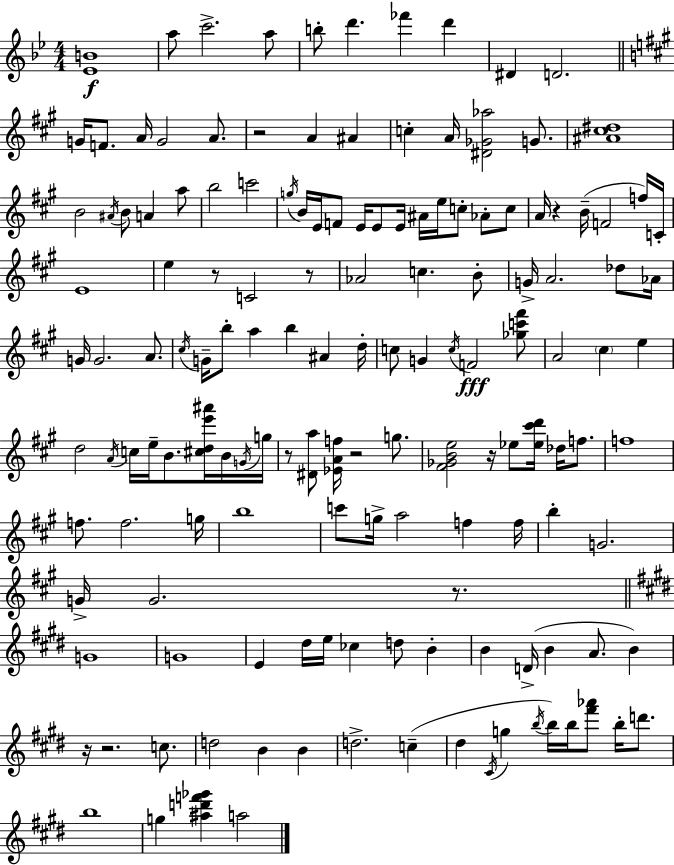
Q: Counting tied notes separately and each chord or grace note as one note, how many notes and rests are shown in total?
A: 147